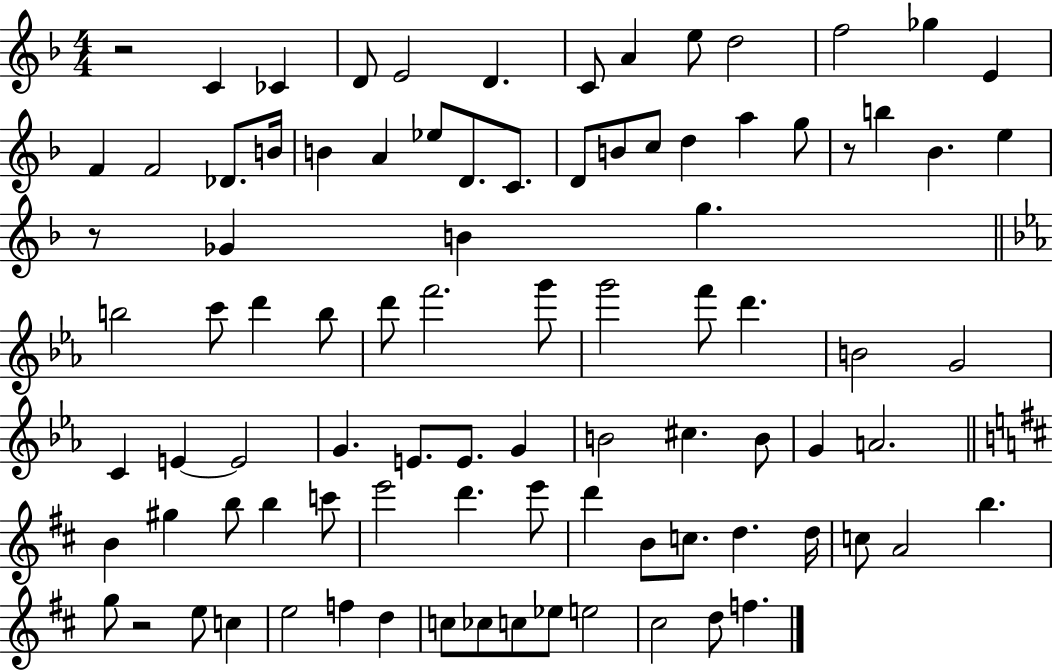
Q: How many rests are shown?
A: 4